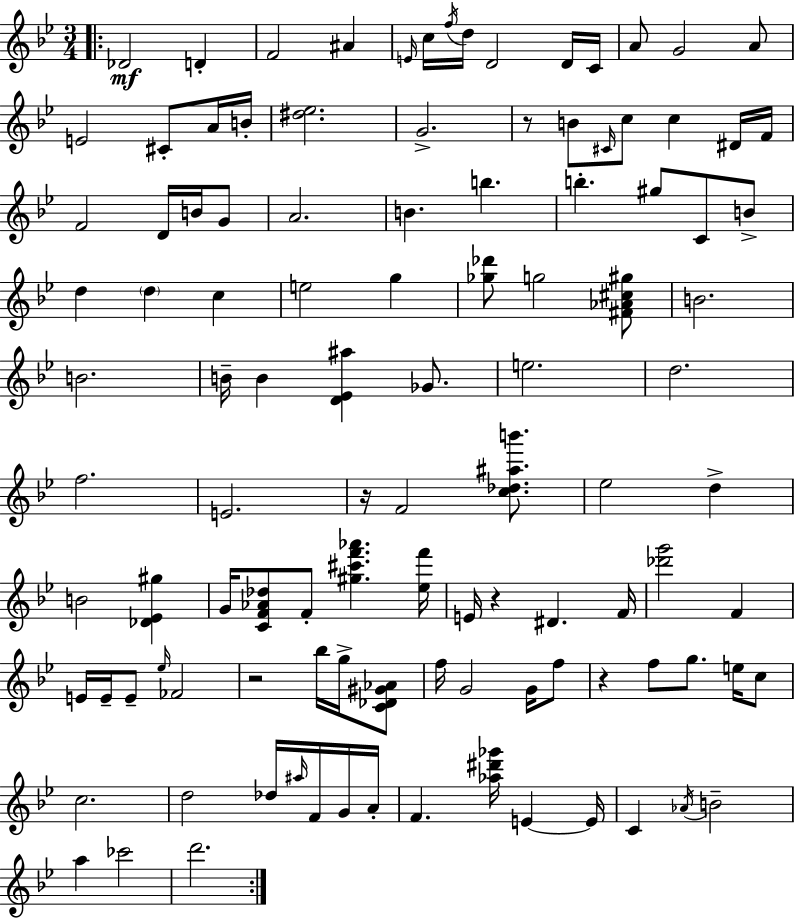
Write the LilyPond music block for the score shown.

{
  \clef treble
  \numericTimeSignature
  \time 3/4
  \key g \minor
  \repeat volta 2 { \bar ".|:" des'2\mf d'4-. | f'2 ais'4 | \grace { e'16 } c''16 \acciaccatura { f''16 } d''16 d'2 d'16 c'16 | a'8 g'2 a'8 | \break e'2 cis'8-. a'16 b'16-. | <dis'' ees''>2. | g'2.-> | r8 b'8 \grace { cis'16 } c''8 c''4 dis'16 f'16 | \break f'2 d'16 b'16 g'8 | a'2. | b'4. b''4. | b''4.-. gis''8 c'8 b'8-> | \break d''4 \parenthesize d''4 c''4 | e''2 g''4 | <ges'' des'''>8 g''2 <fis' aes' cis'' gis''>8 | b'2. | \break b'2. | b'16-- b'4 <d' ees' ais''>4 ges'8. | e''2. | d''2. | \break f''2. | e'2. | r16 f'2 <c'' des'' ais'' b'''>8. | ees''2 d''4-> | \break b'2 <des' ees' gis''>4 | g'16 <c' f' aes' des''>8 f'8-. <gis'' cis''' f''' aes'''>4. <ees'' f'''>16 | e'16 r4 dis'4. f'16 | <des''' g'''>2 f'4 | \break e'16 e'16-- e'8-- \grace { ees''16 } fes'2 | r2 bes''16 g''16-> <c' des' gis' aes'>8 | f''16 g'2 g'16 f''8 | r4 f''8 g''8. e''16 c''8 | \break c''2. | d''2 des''16 \grace { ais''16 } f'16 g'16 a'16-. | f'4. <aes'' dis''' ges'''>16 e'4~ e'16 | c'4 \acciaccatura { aes'16 } b'2-- | \break a''4 ces'''2 | d'''2. | }
}